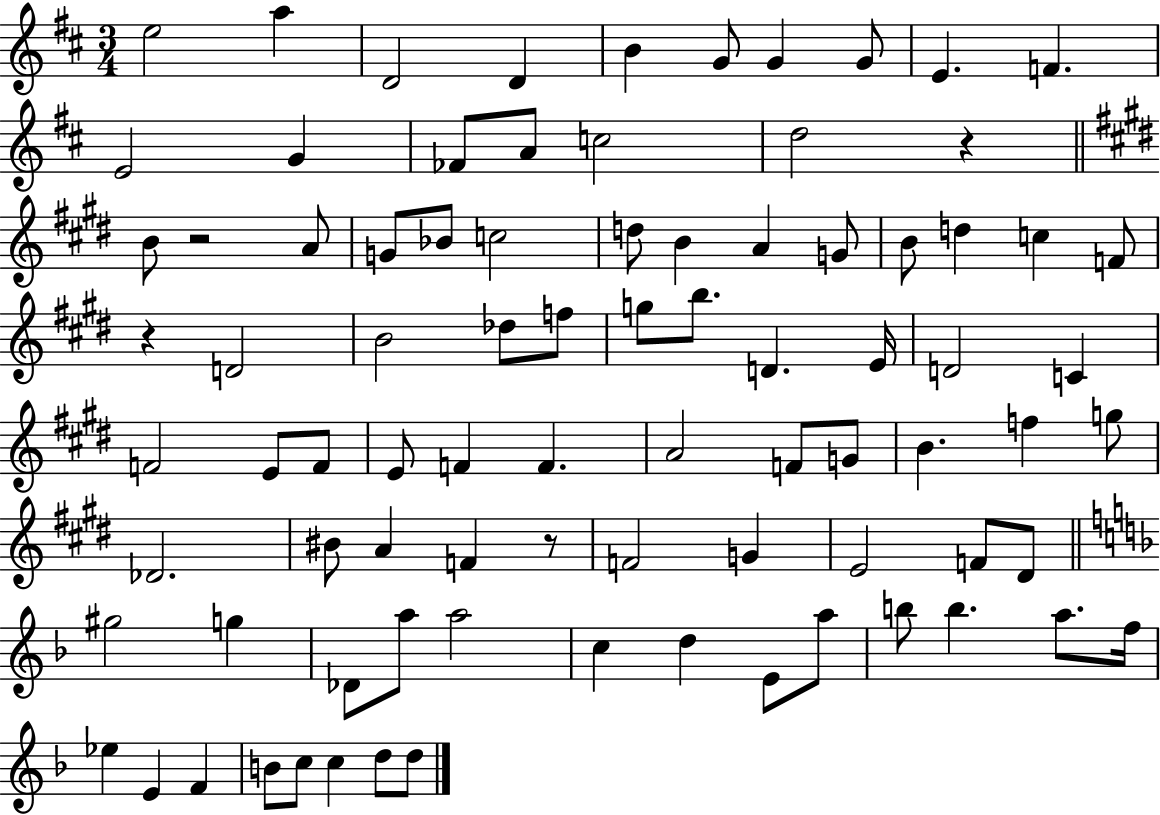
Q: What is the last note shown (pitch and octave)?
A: D5